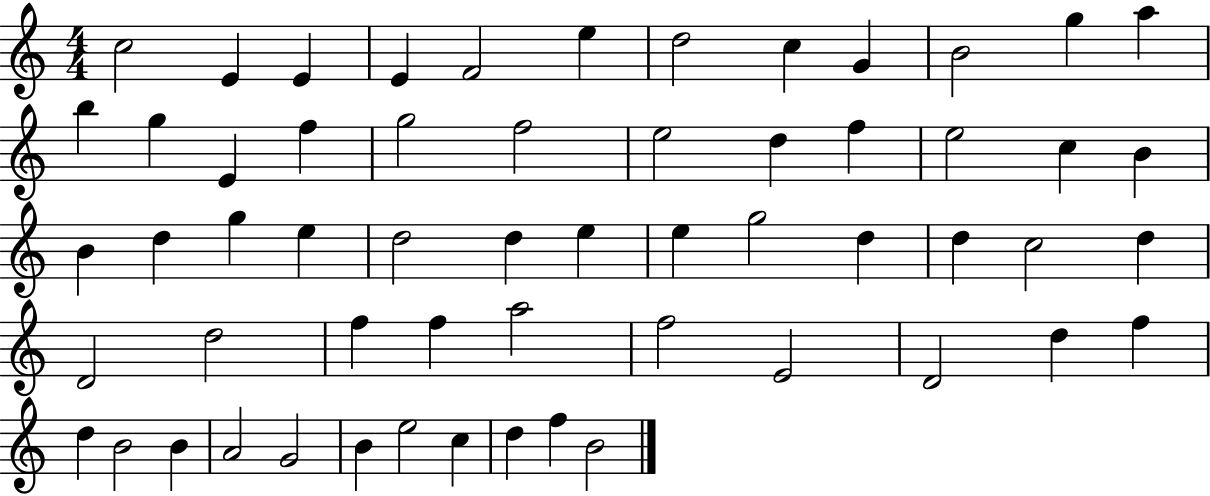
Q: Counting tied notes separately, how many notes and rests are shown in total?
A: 58